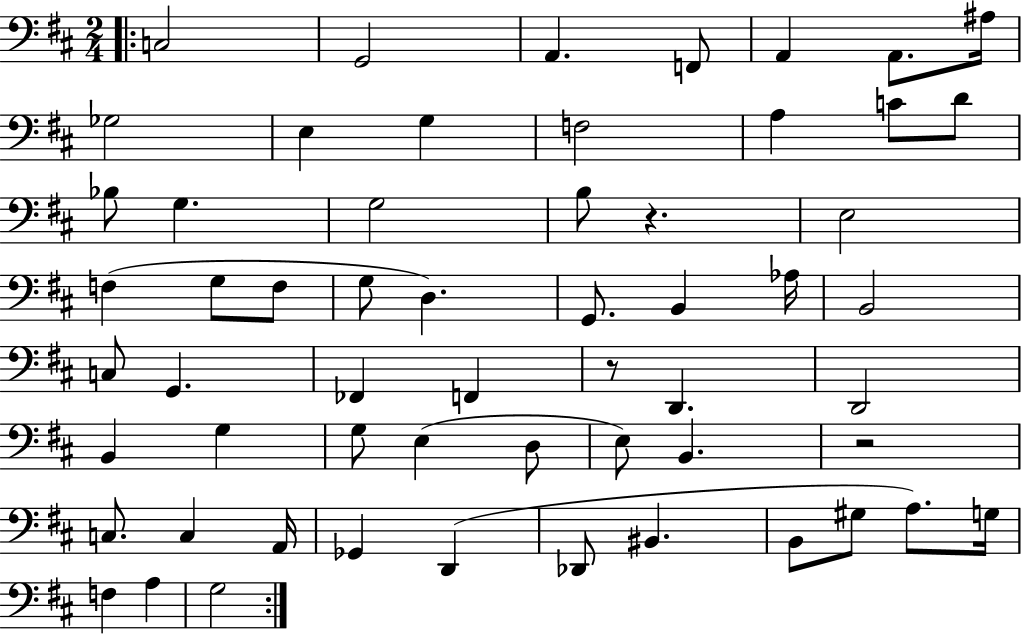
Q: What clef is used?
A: bass